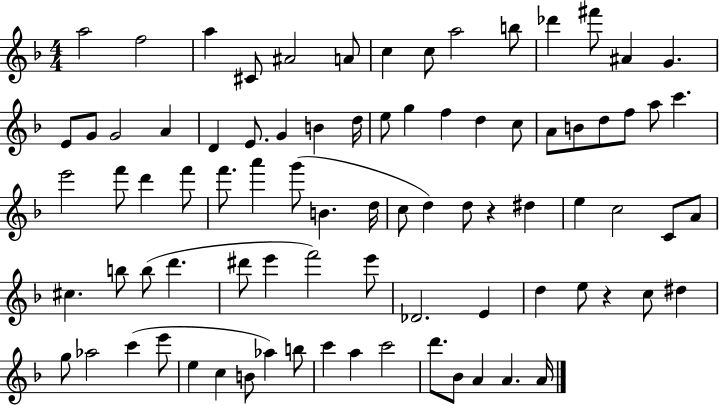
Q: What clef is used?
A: treble